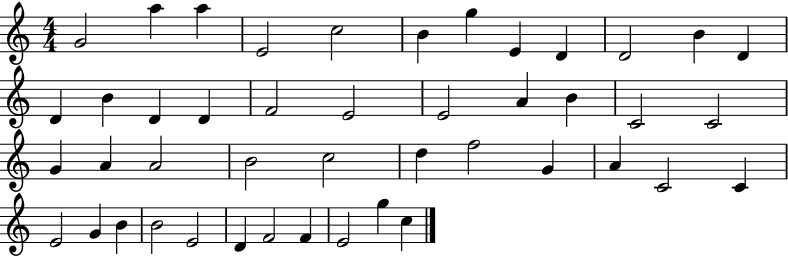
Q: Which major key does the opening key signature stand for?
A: C major